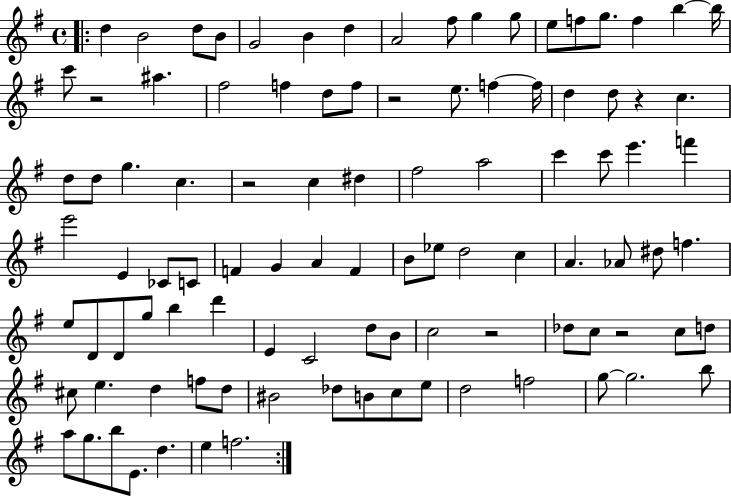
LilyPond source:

{
  \clef treble
  \time 4/4
  \defaultTimeSignature
  \key g \major
  \repeat volta 2 { \bar ".|:" d''4 b'2 d''8 b'8 | g'2 b'4 d''4 | a'2 fis''8 g''4 g''8 | e''8 f''8 g''8. f''4 b''4~ b''16 | \break c'''8 r2 ais''4. | fis''2 f''4 d''8 f''8 | r2 e''8. f''4~ f''16 | d''4 d''8 r4 c''4. | \break d''8 d''8 g''4. c''4. | r2 c''4 dis''4 | fis''2 a''2 | c'''4 c'''8 e'''4. f'''4 | \break e'''2 e'4 ces'8 c'8 | f'4 g'4 a'4 f'4 | b'8 ees''8 d''2 c''4 | a'4. aes'8 dis''8 f''4. | \break e''8 d'8 d'8 g''8 b''4 d'''4 | e'4 c'2 d''8 b'8 | c''2 r2 | des''8 c''8 r2 c''8 d''8 | \break cis''8 e''4. d''4 f''8 d''8 | bis'2 des''8 b'8 c''8 e''8 | d''2 f''2 | g''8~ g''2. b''8 | \break a''8 g''8. b''8 e'8. d''4. | e''4 f''2. | }
}